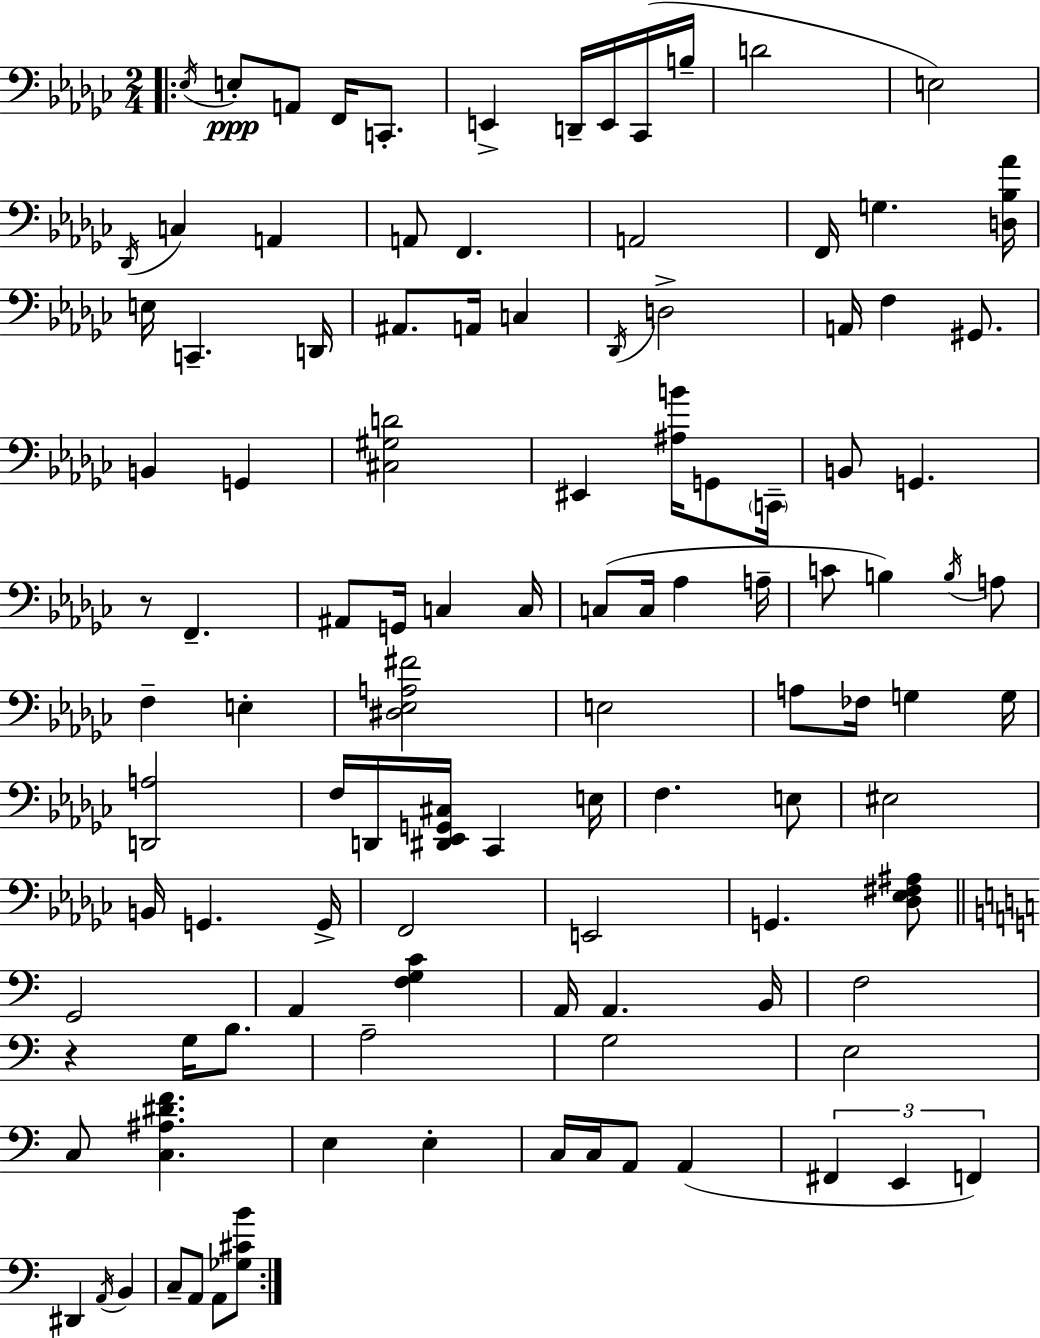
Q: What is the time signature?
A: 2/4